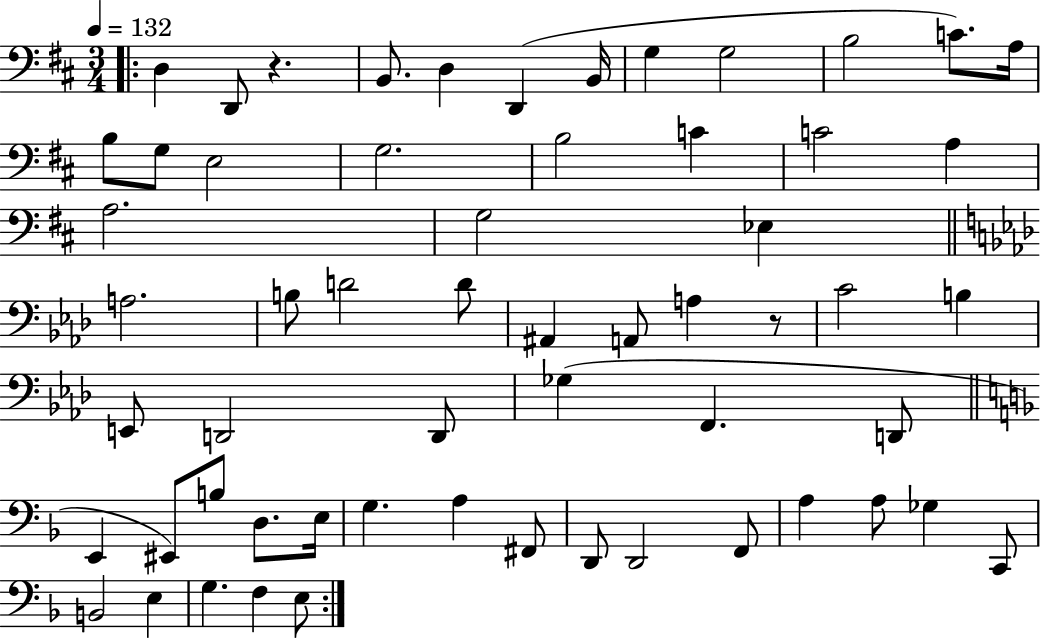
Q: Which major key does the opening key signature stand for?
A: D major